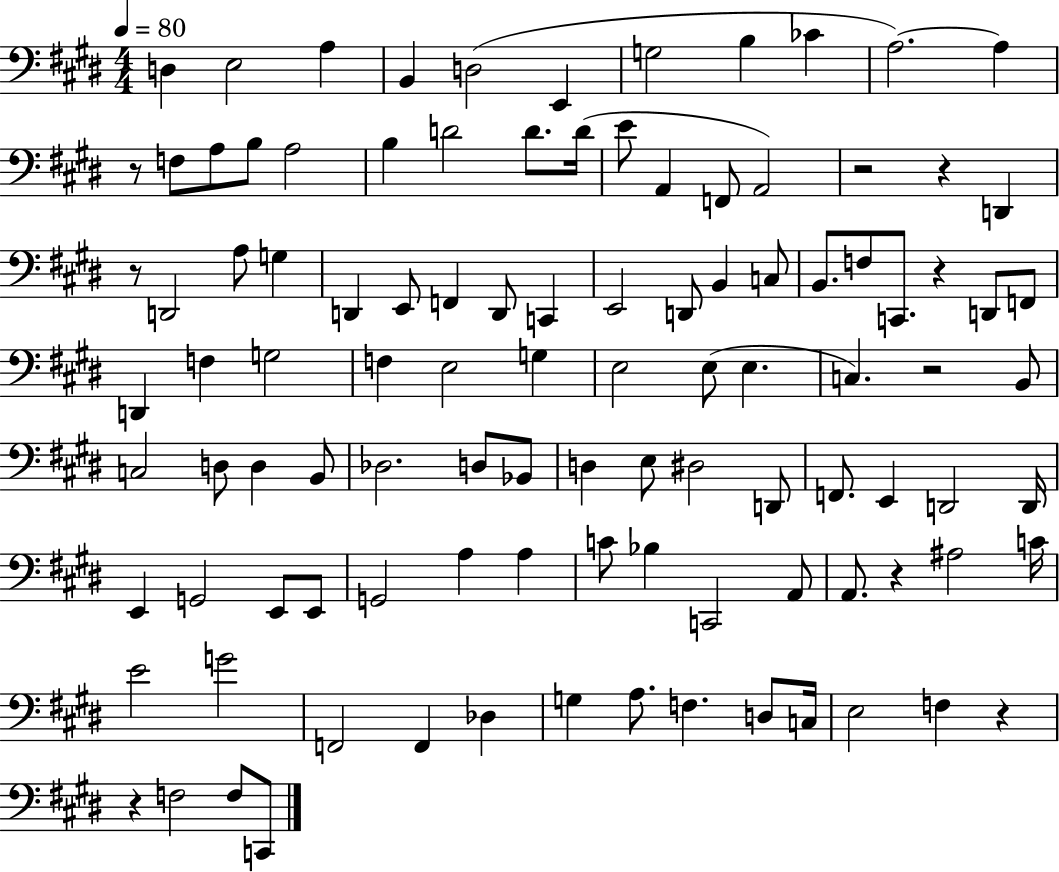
{
  \clef bass
  \numericTimeSignature
  \time 4/4
  \key e \major
  \tempo 4 = 80
  d4 e2 a4 | b,4 d2( e,4 | g2 b4 ces'4 | a2.~) a4 | \break r8 f8 a8 b8 a2 | b4 d'2 d'8. d'16( | e'8 a,4 f,8 a,2) | r2 r4 d,4 | \break r8 d,2 a8 g4 | d,4 e,8 f,4 d,8 c,4 | e,2 d,8 b,4 c8 | b,8. f8 c,8. r4 d,8 f,8 | \break d,4 f4 g2 | f4 e2 g4 | e2 e8( e4. | c4.) r2 b,8 | \break c2 d8 d4 b,8 | des2. d8 bes,8 | d4 e8 dis2 d,8 | f,8. e,4 d,2 d,16 | \break e,4 g,2 e,8 e,8 | g,2 a4 a4 | c'8 bes4 c,2 a,8 | a,8. r4 ais2 c'16 | \break e'2 g'2 | f,2 f,4 des4 | g4 a8. f4. d8 c16 | e2 f4 r4 | \break r4 f2 f8 c,8 | \bar "|."
}